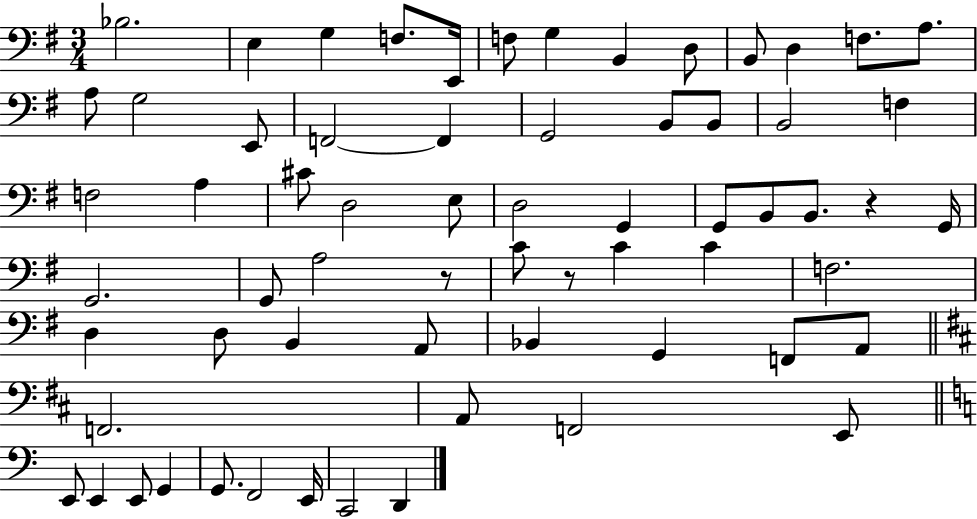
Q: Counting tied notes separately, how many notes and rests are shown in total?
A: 65